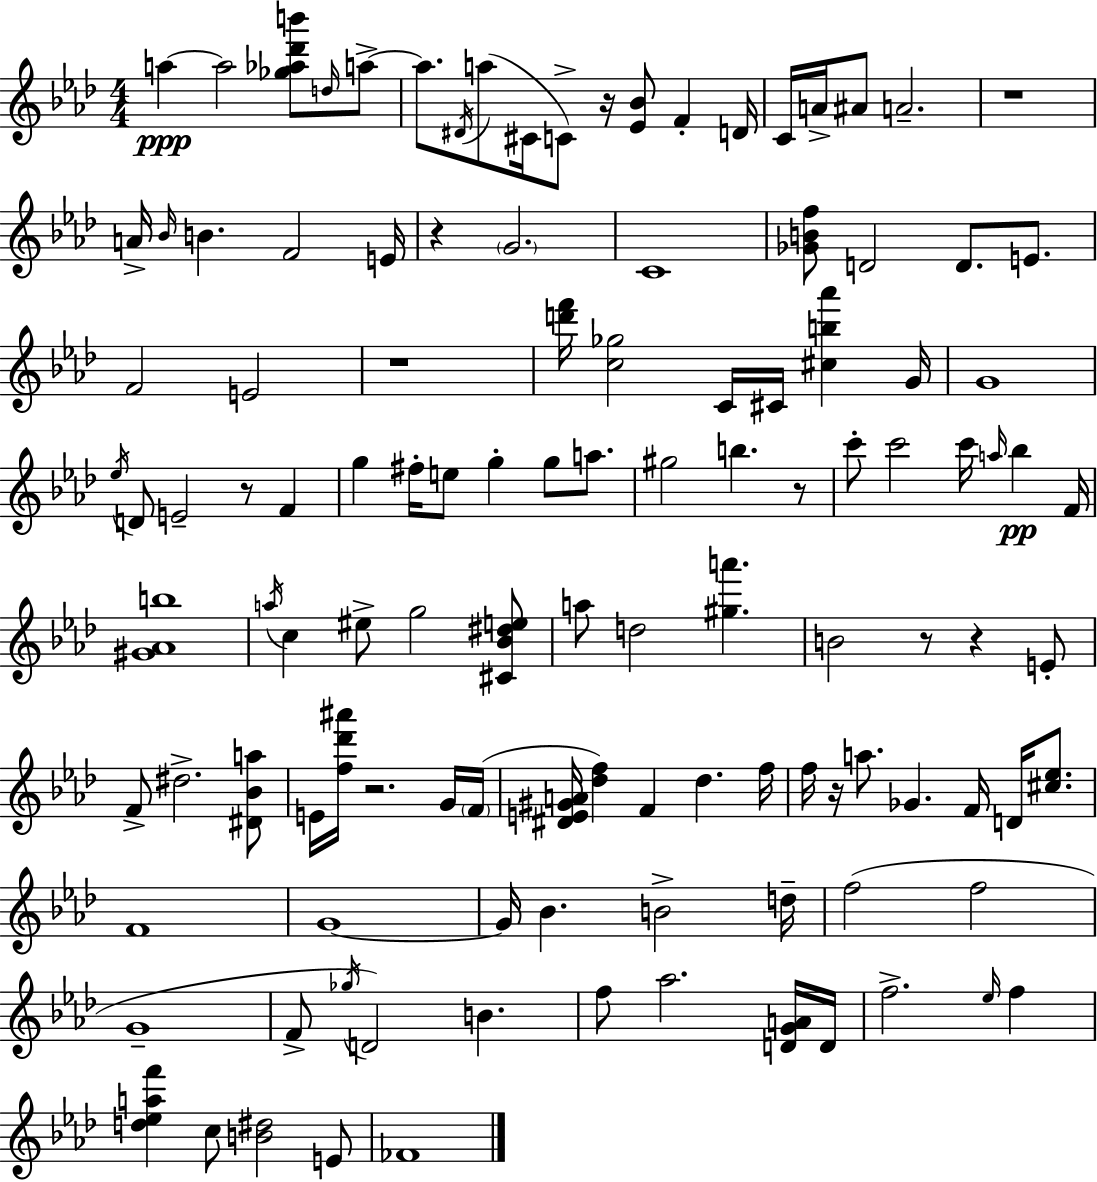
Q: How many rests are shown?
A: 10